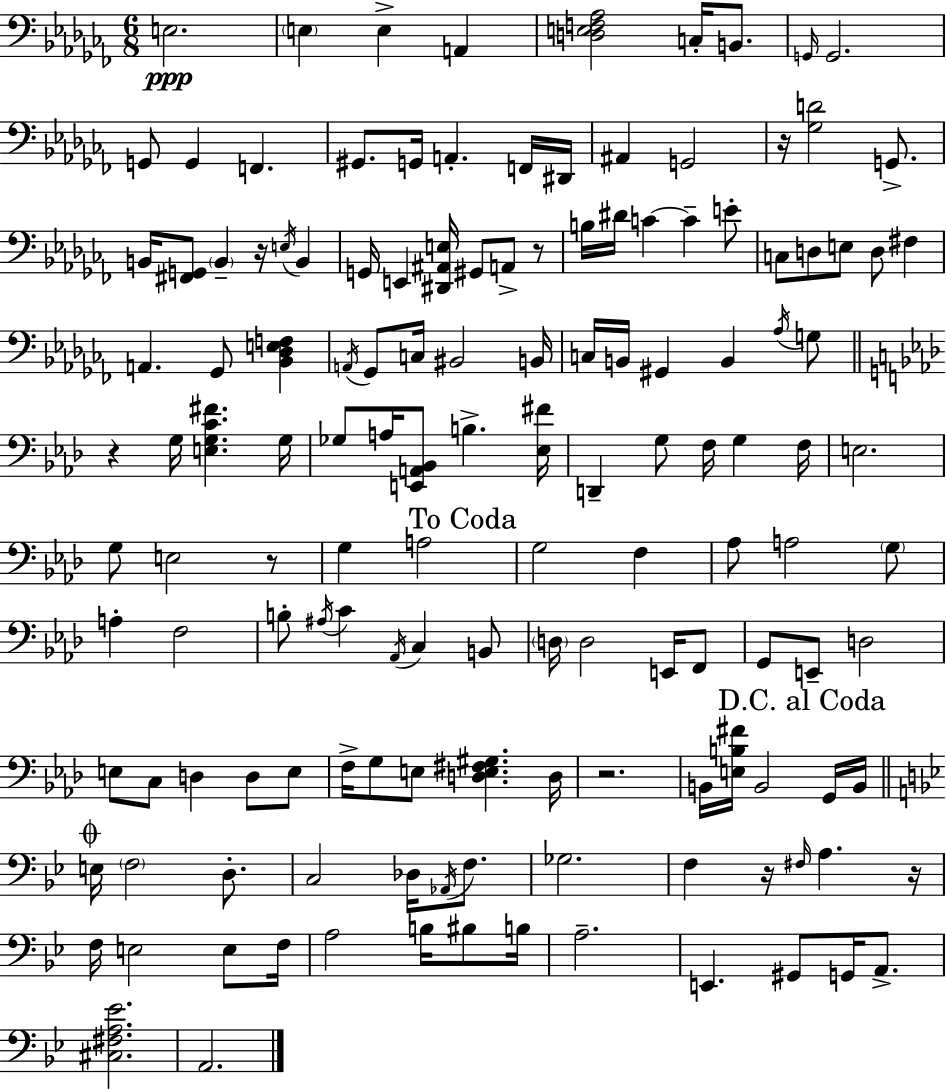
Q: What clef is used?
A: bass